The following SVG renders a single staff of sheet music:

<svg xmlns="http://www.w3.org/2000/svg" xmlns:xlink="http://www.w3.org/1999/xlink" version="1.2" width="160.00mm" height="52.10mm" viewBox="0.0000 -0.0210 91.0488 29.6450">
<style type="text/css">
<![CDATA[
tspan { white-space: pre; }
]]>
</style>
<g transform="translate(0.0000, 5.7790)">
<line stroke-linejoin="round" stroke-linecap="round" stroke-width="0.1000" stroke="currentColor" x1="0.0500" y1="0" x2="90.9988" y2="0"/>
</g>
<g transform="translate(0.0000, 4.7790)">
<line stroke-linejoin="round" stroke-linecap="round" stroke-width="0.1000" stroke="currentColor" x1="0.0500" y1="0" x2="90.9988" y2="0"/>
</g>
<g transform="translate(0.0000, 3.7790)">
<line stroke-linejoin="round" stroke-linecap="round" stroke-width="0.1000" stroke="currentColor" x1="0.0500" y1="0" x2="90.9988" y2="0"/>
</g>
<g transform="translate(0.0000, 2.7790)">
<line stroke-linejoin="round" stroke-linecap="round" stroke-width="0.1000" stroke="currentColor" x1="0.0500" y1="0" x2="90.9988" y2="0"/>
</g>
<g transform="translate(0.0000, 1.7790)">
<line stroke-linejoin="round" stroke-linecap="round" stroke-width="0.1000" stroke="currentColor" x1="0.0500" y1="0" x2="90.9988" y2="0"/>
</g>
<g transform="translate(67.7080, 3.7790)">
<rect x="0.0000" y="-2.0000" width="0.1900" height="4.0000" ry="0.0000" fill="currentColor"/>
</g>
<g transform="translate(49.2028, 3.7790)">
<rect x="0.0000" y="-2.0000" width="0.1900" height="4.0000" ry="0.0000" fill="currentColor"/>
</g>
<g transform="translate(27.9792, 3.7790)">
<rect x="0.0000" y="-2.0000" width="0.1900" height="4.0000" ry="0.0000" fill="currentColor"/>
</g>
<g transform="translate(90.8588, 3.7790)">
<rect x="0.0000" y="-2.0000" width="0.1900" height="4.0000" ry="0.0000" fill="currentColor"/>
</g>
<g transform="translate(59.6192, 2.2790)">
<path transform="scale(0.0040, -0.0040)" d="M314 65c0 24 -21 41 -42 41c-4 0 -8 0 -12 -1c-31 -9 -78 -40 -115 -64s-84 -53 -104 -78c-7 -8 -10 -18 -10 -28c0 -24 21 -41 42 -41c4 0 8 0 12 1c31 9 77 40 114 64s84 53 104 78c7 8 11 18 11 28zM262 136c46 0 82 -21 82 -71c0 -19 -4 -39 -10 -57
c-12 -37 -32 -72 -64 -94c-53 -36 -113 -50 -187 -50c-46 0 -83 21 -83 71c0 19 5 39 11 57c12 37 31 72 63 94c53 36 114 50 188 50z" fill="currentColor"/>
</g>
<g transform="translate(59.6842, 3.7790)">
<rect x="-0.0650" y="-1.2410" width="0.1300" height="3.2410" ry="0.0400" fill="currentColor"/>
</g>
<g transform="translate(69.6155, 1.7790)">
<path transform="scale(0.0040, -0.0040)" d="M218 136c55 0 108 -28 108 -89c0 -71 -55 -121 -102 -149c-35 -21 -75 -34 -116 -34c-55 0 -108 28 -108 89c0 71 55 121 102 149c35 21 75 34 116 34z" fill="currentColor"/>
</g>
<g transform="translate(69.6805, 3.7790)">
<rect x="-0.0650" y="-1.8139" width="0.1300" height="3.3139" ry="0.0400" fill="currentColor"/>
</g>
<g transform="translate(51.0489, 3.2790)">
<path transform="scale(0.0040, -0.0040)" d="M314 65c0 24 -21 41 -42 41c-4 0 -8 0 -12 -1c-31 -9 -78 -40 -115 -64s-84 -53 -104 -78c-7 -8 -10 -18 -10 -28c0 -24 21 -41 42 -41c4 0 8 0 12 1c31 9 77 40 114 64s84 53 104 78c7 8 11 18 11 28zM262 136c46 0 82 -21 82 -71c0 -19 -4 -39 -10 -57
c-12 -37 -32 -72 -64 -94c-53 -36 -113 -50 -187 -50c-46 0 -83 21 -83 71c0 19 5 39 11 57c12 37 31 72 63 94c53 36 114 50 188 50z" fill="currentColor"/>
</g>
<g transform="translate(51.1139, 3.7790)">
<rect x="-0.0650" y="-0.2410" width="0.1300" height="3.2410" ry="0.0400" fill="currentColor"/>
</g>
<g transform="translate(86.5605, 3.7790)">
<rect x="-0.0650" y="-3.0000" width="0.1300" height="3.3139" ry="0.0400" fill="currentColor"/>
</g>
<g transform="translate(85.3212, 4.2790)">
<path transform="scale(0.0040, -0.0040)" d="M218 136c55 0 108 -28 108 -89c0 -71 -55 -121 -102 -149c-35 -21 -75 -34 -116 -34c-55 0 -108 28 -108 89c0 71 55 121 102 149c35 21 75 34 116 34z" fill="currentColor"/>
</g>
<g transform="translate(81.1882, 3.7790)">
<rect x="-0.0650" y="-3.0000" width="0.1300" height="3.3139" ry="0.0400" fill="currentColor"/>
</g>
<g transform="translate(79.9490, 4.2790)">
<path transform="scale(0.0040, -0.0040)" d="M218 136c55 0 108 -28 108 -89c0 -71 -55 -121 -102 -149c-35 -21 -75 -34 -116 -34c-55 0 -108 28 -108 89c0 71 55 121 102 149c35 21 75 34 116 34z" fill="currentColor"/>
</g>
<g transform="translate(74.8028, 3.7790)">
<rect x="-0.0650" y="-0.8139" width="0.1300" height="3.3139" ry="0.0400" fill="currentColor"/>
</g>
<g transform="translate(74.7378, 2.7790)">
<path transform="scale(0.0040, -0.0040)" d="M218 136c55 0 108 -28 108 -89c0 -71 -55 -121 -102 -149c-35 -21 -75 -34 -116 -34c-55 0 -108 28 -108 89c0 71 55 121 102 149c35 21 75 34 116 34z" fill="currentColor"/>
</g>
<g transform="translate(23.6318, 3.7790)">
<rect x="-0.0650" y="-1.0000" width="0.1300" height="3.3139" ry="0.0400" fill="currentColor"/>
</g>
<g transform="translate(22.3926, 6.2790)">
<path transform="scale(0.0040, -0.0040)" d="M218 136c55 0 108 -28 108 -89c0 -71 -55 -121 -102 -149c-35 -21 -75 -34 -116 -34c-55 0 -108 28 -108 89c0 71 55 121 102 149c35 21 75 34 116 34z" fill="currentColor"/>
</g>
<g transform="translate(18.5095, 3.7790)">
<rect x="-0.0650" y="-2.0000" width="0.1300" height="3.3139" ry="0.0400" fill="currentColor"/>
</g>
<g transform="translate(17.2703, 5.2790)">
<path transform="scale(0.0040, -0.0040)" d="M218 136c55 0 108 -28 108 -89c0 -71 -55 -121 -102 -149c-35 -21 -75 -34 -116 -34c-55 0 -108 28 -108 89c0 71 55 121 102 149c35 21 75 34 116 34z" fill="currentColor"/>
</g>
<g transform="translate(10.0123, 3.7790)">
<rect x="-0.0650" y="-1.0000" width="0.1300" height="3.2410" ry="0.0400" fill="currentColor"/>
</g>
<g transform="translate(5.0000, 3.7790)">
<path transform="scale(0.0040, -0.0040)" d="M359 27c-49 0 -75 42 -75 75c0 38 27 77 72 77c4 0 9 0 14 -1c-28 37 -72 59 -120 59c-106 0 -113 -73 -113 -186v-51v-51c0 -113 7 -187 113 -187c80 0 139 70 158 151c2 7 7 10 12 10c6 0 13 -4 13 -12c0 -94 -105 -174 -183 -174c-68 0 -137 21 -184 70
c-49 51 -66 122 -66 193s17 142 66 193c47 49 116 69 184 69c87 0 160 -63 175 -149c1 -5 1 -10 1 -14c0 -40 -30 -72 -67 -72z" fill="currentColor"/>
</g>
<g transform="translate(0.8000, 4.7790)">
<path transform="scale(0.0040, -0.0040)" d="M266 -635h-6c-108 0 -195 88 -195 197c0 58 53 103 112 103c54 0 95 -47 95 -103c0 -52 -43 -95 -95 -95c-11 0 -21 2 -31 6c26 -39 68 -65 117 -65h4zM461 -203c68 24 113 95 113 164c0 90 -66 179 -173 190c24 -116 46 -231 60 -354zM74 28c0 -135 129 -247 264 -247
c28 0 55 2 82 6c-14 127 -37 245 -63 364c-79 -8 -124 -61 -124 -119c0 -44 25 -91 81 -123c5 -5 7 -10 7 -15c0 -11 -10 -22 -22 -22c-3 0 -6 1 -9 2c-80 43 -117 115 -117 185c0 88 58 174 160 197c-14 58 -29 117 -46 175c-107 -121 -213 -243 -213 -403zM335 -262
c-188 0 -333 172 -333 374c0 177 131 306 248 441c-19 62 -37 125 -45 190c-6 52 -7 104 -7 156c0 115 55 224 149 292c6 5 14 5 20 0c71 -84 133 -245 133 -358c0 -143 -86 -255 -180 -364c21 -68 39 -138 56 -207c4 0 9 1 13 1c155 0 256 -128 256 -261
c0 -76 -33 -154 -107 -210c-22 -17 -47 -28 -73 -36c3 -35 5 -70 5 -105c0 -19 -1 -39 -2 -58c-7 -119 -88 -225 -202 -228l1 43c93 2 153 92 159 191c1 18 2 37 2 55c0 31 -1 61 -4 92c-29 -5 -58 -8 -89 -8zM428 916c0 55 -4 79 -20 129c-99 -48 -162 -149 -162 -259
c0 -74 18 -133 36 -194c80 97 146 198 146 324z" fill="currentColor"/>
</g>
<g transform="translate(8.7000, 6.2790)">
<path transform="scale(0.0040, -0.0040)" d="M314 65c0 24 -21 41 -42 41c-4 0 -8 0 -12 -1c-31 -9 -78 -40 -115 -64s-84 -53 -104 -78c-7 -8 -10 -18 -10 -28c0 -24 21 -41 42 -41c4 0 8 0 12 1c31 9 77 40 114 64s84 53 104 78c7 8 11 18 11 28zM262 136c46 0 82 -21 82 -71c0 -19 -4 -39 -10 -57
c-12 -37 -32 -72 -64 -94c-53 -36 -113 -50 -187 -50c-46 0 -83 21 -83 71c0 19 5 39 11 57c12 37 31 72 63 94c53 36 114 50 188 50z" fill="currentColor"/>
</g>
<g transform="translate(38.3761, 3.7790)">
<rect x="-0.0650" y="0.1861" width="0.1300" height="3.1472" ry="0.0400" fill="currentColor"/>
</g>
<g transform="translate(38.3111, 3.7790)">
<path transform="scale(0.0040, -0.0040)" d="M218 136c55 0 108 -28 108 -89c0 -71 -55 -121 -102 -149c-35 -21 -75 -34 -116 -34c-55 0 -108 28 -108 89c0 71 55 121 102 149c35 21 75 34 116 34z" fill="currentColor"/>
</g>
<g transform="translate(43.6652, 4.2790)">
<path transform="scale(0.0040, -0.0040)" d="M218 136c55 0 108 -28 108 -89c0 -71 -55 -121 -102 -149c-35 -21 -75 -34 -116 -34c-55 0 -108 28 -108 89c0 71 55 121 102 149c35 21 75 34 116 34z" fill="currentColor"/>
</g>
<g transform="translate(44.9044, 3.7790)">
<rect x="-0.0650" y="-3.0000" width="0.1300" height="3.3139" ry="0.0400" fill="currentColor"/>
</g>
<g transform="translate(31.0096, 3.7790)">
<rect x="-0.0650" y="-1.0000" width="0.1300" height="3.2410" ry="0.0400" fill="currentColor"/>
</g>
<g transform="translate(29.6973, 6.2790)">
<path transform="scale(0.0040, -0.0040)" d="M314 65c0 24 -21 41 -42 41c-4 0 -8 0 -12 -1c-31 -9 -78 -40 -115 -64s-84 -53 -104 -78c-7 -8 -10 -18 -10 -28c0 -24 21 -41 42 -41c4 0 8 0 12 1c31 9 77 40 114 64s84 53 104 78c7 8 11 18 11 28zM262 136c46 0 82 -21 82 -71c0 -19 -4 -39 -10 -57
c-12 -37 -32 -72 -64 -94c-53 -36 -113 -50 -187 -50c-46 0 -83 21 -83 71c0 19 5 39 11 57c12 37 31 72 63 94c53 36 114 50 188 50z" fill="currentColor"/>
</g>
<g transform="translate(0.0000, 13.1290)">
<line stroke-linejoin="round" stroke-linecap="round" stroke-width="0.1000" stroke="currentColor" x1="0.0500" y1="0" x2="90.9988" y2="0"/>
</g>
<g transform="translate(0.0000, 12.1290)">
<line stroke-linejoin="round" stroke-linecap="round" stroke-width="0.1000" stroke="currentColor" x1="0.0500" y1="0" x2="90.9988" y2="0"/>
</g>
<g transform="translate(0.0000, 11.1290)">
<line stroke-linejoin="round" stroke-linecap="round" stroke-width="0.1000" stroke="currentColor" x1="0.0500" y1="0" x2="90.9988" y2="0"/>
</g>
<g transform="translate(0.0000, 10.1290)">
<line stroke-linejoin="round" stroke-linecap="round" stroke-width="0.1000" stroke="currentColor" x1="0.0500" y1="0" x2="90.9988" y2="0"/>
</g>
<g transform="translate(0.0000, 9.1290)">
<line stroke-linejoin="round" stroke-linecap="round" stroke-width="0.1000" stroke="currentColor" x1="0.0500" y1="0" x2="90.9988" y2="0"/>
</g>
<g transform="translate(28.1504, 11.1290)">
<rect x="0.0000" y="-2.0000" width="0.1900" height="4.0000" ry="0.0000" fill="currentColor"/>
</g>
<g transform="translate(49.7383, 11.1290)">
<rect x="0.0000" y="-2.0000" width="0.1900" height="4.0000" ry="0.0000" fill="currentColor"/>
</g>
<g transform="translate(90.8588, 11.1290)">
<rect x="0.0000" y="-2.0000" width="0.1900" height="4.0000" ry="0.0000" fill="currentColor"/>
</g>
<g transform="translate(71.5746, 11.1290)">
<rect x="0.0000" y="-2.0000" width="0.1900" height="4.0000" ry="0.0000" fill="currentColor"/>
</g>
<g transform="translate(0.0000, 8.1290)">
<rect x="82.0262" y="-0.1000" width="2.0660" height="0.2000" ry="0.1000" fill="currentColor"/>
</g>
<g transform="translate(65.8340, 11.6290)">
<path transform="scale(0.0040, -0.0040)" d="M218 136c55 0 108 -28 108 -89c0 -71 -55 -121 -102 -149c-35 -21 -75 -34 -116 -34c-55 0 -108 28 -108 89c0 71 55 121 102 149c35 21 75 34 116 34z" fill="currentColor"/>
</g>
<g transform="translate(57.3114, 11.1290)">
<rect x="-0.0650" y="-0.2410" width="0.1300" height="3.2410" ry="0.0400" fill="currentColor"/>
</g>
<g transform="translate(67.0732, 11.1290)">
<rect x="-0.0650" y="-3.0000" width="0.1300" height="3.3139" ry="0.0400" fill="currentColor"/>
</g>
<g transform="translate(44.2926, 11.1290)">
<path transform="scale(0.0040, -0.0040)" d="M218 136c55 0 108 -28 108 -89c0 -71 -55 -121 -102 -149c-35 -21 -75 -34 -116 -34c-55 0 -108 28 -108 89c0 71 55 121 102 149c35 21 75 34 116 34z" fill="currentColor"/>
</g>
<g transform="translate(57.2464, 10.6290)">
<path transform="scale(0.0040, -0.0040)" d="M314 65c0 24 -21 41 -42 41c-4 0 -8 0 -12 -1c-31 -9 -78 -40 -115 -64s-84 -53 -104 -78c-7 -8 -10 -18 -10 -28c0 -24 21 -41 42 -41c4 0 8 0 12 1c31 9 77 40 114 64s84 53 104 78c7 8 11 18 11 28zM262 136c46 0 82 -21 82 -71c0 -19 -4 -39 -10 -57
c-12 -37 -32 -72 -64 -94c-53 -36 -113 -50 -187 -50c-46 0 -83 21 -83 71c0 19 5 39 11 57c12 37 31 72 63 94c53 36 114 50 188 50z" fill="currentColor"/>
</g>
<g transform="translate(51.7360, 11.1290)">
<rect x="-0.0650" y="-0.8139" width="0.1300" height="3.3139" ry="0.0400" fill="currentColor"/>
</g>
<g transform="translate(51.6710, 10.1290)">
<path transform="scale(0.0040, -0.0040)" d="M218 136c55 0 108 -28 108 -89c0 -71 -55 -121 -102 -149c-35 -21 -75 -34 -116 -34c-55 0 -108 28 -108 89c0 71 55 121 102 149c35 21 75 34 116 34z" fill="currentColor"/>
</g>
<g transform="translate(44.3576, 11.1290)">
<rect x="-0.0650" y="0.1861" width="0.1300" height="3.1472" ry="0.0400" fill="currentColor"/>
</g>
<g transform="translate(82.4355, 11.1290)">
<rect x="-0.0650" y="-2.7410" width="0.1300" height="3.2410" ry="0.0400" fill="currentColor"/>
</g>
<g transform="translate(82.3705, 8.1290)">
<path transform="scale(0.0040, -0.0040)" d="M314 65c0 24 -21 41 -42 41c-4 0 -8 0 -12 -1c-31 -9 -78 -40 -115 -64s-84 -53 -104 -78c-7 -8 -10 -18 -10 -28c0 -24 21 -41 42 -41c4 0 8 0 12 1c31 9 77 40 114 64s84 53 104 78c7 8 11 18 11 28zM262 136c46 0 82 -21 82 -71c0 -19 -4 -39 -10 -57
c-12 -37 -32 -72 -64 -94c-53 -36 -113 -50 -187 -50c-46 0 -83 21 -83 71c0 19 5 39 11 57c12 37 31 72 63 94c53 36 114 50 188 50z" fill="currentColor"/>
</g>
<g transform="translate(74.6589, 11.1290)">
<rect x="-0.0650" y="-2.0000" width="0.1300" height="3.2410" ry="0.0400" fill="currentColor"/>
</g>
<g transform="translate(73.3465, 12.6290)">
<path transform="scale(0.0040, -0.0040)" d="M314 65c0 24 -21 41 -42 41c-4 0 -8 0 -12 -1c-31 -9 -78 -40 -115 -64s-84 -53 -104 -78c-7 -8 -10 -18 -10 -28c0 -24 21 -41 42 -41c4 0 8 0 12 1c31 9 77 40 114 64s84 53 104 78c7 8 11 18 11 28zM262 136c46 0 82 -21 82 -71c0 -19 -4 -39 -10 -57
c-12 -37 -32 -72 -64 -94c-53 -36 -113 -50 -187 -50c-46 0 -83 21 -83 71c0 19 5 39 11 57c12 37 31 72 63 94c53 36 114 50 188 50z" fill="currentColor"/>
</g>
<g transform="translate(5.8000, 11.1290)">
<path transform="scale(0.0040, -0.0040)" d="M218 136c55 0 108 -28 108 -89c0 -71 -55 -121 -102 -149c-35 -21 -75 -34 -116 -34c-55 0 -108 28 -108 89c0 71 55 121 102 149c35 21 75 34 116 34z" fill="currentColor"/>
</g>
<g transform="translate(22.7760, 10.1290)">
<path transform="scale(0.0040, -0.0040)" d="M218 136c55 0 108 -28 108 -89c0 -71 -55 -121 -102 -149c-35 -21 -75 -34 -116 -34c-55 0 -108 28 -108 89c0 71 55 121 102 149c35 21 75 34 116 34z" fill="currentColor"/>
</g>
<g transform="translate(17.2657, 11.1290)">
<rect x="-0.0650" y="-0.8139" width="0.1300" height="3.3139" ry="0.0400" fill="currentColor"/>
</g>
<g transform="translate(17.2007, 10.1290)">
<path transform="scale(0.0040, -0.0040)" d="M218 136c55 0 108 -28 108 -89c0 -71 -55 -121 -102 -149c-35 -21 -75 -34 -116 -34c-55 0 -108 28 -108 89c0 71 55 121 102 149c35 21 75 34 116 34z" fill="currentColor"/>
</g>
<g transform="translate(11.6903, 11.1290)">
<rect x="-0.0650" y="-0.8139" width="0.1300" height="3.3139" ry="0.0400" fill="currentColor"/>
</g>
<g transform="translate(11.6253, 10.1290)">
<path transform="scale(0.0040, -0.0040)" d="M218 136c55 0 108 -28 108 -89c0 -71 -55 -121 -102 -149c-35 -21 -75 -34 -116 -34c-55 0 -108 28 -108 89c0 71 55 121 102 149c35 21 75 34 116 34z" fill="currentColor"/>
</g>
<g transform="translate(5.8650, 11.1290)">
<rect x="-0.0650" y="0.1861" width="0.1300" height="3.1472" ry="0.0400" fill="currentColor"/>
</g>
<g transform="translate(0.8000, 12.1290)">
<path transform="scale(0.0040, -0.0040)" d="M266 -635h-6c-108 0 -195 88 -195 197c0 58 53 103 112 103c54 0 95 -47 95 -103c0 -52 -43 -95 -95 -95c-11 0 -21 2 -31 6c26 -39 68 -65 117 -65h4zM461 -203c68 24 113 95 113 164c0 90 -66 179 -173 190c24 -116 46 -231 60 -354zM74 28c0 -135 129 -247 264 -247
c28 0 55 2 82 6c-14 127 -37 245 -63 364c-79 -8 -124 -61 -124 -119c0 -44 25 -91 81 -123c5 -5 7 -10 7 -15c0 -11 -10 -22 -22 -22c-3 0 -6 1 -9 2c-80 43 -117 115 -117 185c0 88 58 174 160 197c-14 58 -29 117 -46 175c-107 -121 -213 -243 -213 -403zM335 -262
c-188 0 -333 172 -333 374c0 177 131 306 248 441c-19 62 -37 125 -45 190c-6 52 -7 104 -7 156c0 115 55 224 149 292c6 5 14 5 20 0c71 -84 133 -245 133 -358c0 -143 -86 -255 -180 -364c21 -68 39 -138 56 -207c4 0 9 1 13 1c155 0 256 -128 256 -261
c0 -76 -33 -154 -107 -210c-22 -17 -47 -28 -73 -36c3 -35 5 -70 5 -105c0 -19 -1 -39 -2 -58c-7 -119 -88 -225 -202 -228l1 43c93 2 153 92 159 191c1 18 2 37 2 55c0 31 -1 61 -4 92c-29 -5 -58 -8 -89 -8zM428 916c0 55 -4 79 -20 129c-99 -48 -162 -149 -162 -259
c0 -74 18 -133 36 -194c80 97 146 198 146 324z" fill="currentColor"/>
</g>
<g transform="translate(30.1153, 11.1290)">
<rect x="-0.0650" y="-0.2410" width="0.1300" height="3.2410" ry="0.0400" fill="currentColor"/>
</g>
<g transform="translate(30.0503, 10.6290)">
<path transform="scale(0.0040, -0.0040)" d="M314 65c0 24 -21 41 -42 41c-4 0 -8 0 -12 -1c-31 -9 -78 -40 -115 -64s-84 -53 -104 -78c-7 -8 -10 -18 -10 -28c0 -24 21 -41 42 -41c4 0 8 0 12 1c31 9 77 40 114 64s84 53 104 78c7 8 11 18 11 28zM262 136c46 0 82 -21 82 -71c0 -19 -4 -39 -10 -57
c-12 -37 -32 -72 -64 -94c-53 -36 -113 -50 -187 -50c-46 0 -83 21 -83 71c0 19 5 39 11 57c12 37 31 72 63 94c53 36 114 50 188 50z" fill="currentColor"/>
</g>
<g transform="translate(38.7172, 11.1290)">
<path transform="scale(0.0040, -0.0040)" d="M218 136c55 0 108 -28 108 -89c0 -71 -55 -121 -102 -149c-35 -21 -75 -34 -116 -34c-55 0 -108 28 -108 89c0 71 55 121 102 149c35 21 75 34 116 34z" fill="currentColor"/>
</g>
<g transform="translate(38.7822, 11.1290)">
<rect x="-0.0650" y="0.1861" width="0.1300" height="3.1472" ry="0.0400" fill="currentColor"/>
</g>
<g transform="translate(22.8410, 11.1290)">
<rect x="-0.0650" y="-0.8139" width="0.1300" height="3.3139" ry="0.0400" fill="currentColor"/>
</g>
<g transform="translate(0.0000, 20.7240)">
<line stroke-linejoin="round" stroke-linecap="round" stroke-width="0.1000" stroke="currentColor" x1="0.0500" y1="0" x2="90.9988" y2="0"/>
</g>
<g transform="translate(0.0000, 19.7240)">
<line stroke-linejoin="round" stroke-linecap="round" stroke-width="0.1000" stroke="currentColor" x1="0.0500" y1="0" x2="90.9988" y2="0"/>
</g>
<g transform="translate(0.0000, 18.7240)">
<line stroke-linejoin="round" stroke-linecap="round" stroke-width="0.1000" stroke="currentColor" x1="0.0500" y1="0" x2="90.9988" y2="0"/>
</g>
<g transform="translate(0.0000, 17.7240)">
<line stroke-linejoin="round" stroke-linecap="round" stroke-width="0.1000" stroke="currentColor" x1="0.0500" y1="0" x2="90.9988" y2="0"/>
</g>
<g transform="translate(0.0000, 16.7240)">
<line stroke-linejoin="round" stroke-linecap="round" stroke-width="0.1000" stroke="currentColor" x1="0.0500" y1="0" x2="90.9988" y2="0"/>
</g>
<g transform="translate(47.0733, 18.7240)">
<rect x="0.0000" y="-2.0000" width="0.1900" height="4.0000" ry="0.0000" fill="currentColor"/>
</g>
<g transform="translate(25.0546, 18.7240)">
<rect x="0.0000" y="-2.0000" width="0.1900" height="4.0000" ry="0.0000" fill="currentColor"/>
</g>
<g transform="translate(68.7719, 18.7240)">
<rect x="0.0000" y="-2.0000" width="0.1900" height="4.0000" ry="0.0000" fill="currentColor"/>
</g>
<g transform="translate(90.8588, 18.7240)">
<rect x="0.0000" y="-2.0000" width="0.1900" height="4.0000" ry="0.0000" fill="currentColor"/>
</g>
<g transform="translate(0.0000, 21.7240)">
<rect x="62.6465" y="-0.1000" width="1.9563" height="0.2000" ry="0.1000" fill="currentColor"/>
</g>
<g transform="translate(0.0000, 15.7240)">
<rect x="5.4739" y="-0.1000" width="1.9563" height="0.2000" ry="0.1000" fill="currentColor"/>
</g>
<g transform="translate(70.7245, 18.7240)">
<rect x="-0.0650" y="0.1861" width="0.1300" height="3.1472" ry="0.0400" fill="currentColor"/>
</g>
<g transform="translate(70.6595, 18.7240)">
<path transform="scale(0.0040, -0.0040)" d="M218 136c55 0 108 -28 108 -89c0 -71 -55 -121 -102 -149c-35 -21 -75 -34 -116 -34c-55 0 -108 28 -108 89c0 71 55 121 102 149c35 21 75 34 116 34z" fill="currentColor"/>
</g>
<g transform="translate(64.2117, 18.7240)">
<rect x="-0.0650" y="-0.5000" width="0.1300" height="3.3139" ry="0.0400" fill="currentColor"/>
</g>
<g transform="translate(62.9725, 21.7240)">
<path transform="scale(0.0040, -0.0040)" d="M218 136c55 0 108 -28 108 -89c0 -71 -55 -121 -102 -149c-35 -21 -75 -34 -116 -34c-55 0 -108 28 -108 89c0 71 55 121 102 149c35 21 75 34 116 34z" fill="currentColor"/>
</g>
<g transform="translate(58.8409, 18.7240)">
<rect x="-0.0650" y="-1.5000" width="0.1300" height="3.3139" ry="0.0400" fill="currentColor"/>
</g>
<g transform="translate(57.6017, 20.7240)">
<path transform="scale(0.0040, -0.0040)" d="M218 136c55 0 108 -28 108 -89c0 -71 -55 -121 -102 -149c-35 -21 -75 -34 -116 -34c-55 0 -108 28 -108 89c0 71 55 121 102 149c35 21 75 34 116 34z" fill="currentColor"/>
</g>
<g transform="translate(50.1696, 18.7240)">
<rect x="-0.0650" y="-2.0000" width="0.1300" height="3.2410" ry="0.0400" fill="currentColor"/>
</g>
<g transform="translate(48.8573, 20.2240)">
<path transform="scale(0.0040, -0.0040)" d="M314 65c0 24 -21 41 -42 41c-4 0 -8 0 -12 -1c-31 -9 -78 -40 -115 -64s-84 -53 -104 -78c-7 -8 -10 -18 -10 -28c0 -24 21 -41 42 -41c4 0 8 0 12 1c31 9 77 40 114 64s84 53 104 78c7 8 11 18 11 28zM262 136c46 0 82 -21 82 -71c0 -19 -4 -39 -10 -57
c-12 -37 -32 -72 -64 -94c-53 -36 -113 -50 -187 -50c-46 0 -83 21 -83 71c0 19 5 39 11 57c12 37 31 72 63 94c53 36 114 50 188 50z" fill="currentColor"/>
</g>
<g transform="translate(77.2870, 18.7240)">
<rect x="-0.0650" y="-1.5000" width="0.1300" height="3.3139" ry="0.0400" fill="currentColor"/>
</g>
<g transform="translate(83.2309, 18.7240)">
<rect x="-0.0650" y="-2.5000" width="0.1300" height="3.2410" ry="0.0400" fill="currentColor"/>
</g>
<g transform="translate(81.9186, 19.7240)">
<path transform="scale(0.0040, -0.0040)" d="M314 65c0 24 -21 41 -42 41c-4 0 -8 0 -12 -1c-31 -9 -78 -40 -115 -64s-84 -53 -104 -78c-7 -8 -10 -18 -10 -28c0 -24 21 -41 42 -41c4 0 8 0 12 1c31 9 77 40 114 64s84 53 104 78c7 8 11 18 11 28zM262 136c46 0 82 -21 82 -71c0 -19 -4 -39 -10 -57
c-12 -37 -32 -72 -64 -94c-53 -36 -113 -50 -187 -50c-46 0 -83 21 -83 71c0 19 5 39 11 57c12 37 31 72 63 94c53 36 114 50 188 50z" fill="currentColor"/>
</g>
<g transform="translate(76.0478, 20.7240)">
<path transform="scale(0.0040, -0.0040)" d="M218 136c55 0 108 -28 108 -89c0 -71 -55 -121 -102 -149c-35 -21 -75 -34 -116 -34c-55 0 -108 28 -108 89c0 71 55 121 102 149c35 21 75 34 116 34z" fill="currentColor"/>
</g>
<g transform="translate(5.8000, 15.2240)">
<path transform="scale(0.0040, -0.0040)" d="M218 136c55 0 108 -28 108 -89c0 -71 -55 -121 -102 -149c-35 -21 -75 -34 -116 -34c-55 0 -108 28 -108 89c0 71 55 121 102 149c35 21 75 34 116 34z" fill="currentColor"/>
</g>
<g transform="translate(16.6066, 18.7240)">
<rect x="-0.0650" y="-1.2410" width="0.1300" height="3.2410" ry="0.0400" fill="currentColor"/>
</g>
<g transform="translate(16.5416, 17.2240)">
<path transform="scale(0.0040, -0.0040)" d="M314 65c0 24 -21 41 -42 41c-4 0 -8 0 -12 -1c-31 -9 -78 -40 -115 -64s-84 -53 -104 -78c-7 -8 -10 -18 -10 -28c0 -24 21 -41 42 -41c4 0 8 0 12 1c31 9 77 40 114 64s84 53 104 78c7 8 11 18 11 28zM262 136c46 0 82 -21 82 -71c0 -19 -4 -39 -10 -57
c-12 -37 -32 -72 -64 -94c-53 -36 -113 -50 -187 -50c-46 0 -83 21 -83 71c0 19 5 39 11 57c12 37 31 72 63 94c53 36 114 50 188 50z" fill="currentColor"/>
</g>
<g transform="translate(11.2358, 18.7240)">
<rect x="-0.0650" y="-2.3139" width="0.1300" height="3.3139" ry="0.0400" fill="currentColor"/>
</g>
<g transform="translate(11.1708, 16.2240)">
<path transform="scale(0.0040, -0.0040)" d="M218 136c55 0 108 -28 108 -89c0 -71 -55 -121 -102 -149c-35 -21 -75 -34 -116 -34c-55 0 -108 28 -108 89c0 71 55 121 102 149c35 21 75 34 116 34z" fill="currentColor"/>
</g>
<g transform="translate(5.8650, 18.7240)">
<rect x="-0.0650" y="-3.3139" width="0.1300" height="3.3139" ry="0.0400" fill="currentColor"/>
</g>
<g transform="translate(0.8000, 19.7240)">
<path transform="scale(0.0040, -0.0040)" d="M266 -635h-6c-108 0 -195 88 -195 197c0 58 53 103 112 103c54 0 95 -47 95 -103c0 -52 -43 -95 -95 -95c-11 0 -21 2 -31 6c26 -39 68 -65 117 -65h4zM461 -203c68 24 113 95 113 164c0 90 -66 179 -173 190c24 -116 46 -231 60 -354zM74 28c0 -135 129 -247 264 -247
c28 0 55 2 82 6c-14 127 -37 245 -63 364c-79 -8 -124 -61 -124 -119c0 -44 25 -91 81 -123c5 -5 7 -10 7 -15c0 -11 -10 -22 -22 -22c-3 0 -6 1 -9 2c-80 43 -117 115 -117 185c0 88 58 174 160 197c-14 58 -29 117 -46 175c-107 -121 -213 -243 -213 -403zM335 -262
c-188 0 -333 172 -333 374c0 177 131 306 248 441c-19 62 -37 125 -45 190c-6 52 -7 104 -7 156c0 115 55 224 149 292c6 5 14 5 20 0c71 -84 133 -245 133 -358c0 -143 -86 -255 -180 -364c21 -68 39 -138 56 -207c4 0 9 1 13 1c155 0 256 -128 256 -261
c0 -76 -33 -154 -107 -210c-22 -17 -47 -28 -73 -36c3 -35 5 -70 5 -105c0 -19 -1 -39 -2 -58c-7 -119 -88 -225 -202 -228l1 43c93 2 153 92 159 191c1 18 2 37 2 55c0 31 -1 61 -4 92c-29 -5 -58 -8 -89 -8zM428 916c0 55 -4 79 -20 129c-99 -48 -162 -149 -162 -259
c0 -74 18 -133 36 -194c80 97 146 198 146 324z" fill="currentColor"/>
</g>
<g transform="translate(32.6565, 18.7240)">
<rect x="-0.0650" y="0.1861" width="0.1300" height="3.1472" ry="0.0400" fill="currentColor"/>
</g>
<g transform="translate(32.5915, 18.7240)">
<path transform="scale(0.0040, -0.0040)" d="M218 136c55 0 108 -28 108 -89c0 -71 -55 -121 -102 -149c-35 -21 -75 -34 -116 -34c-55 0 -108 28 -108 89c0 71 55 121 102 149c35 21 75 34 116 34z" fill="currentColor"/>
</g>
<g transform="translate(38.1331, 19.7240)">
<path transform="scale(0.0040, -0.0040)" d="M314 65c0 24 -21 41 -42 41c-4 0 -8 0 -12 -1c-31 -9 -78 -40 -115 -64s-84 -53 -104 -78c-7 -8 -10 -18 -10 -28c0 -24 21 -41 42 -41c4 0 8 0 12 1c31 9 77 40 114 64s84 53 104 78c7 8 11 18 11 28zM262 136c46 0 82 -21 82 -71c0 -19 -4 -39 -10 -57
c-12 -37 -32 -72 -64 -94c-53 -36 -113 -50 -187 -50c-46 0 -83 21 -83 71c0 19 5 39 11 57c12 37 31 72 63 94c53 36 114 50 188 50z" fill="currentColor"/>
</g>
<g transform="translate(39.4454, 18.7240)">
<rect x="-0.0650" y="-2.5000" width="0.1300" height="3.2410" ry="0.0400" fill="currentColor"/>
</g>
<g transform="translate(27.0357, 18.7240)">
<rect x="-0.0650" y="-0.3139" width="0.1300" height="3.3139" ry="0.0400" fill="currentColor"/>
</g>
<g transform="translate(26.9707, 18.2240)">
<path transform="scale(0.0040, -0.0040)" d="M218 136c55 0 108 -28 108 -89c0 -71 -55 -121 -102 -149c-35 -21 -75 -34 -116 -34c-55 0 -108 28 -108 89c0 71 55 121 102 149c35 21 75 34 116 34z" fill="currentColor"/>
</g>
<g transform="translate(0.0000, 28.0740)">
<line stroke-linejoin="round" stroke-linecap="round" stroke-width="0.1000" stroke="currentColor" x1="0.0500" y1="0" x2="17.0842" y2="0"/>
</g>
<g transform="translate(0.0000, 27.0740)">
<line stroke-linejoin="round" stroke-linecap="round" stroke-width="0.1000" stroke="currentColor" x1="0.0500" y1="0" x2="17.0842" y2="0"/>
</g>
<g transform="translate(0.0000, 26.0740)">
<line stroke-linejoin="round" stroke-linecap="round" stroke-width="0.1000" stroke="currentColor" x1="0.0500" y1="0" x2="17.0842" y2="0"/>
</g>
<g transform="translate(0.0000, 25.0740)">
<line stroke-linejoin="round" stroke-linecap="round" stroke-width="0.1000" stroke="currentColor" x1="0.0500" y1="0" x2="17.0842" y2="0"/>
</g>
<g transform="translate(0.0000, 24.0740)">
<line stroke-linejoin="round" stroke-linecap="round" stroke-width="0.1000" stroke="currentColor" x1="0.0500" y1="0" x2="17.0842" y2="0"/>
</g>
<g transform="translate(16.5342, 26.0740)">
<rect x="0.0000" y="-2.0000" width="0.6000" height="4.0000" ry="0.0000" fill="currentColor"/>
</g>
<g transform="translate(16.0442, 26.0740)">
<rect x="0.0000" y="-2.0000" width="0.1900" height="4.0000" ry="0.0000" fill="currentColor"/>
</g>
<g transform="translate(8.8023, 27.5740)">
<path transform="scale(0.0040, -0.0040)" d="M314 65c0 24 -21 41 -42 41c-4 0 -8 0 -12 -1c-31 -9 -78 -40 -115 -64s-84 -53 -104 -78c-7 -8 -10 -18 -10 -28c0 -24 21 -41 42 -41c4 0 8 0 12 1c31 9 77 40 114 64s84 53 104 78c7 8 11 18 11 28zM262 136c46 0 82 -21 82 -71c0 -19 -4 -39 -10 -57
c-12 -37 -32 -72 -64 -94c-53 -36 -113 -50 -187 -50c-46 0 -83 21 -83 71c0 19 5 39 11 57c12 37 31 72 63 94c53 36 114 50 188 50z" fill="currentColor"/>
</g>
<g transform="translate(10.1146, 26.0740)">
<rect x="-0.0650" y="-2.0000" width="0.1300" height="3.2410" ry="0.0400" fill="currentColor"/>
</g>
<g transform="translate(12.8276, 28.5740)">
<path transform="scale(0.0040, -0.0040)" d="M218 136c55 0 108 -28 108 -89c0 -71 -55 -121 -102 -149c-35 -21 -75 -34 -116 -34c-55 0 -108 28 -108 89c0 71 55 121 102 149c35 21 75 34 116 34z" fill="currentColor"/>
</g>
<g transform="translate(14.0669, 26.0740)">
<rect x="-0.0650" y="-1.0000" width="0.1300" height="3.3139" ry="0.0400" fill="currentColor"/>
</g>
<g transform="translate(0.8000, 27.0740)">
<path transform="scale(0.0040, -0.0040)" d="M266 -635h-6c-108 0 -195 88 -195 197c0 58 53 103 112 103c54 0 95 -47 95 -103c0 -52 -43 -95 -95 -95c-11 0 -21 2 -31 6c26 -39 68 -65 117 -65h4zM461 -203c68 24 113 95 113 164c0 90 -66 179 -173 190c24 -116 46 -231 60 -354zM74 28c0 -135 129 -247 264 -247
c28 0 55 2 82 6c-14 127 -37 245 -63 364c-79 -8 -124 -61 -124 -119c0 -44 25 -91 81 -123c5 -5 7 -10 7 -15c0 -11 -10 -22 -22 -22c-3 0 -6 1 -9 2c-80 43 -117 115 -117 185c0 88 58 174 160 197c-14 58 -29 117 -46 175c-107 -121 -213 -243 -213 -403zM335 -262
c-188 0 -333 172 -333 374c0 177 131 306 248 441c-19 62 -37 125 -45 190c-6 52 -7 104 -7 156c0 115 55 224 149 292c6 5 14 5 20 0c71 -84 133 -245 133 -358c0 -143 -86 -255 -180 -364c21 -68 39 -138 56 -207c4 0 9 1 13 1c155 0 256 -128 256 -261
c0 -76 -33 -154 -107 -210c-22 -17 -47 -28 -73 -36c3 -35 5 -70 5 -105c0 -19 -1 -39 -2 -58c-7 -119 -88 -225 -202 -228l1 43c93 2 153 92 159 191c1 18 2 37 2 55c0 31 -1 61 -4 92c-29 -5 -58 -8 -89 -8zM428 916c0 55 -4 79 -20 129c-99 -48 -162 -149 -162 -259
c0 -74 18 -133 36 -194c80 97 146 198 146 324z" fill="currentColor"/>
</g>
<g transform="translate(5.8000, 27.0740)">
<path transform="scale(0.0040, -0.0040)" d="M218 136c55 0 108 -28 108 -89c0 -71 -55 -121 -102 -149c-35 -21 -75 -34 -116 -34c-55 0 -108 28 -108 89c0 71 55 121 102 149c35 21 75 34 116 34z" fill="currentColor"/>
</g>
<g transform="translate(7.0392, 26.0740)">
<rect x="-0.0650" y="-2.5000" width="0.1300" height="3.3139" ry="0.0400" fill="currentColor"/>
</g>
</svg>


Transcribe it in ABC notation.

X:1
T:
M:C
L:1/8
K:C
D4 F2 D2 | D4 B2 A2 | c4 e4 | f2 d2 A2 A2 |
B2 d2 d2 d2 | c4 B2 B2 | d2 c4 A2 | F4 a4 |
b2 g2 e4 | c2 B2 G4 | F4 E2 C2 | B2 E2 G4 |
G2 F4 D2 |]